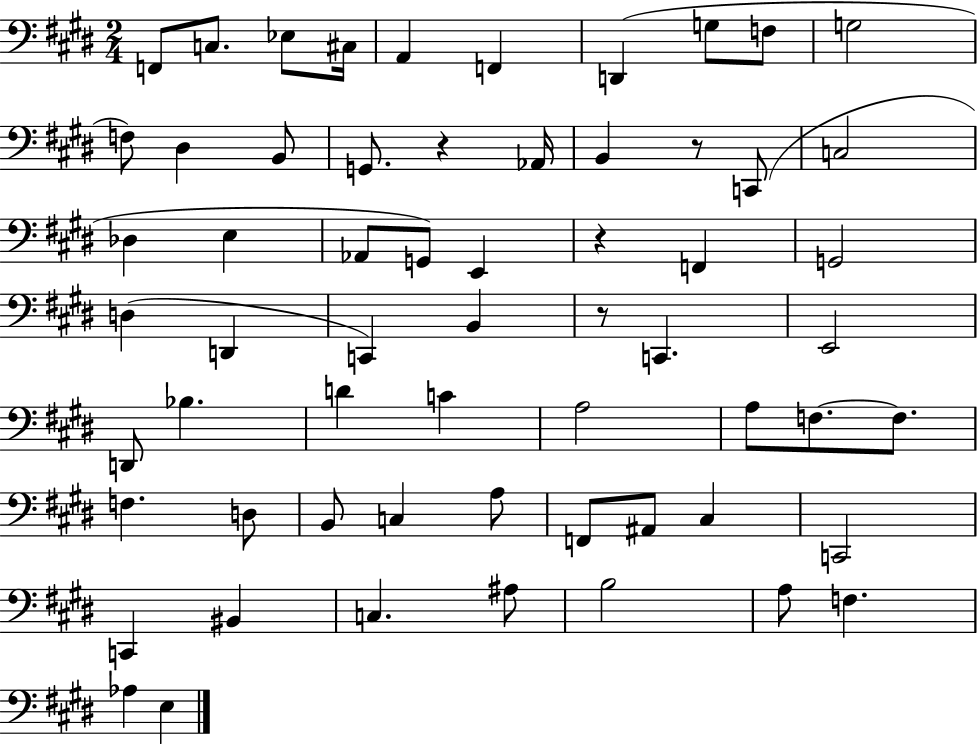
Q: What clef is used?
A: bass